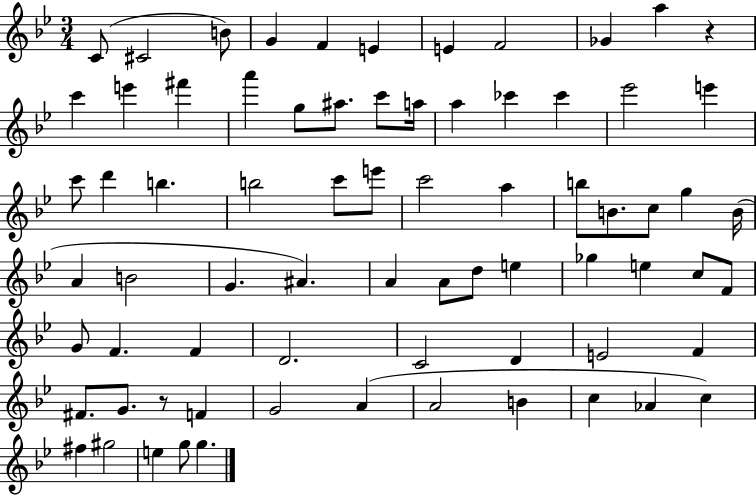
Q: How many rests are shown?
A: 2